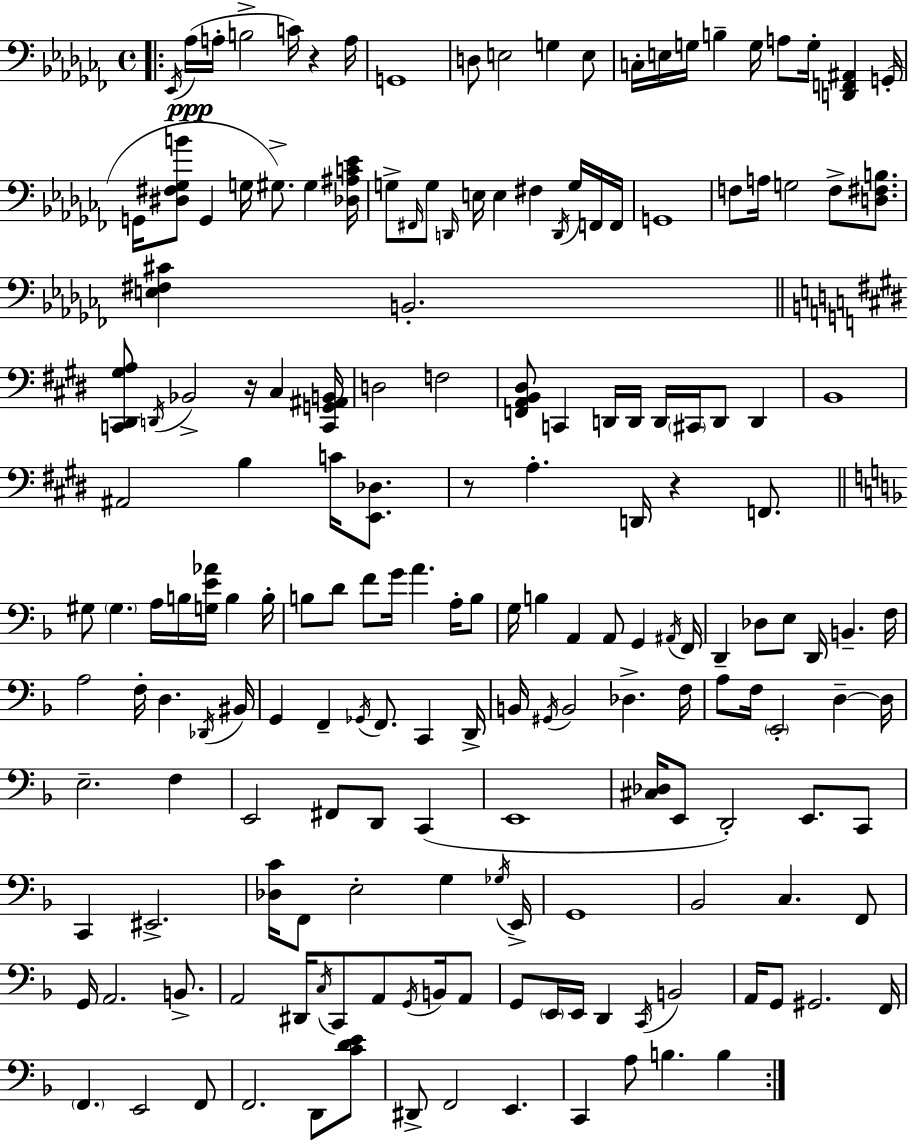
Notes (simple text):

{Eb2/s} Ab3/s A3/s B3/h C4/s R/q A3/s G2/w D3/e E3/h G3/q E3/e C3/s E3/s G3/s B3/q G3/s A3/e G3/s [D2,F2,A#2]/q G2/s G2/s [D#3,F#3,Gb3,B4]/e G2/q G3/s G#3/e. G#3/q [Db3,A#3,C4,Eb4]/s G3/e {F#2/s} G3/e {D2/s} E3/s E3/q F#3/q {D2/s} G3/s F2/s F2/s G2/w F3/e A3/s G3/h F3/e [D3,F#3,B3]/e. [E3,F#3,C#4]/q B2/h. [C2,D#2,G#3,A3]/e {D2/s} Bb2/h R/s C#3/q [C2,G2,A#2,B2]/s D3/h F3/h [F2,A2,B2,D#3]/e C2/q D2/s D2/s D2/s C#2/s D2/e D2/q B2/w A#2/h B3/q C4/s [E2,Db3]/e. R/e A3/q. D2/s R/q F2/e. G#3/e G#3/q. A3/s B3/s [G3,E4,Ab4]/s B3/q B3/s B3/e D4/e F4/e G4/s A4/q. A3/s B3/e G3/s B3/q A2/q A2/e G2/q {A#2/s} F2/s D2/q Db3/e E3/e D2/s B2/q. F3/s A3/h F3/s D3/q. {Db2/s} B#2/s G2/q F2/q {Gb2/s} F2/e. C2/q D2/s B2/s {G#2/s} B2/h Db3/q. F3/s A3/e F3/s E2/h D3/q D3/s E3/h. F3/q E2/h F#2/e D2/e C2/q E2/w [C#3,Db3]/s E2/e D2/h E2/e. C2/e C2/q E#2/h. [Db3,C4]/s F2/e E3/h G3/q {Gb3/s} E2/s G2/w Bb2/h C3/q. F2/e G2/s A2/h. B2/e. A2/h D#2/s {C3/s} C2/e A2/e {G2/s} B2/s A2/e G2/e E2/s E2/s D2/q {C2/s} B2/h A2/s G2/e G#2/h. F2/s F2/q. E2/h F2/e F2/h. D2/e [C4,D4,E4]/e D#2/e F2/h E2/q. C2/q A3/e B3/q. B3/q